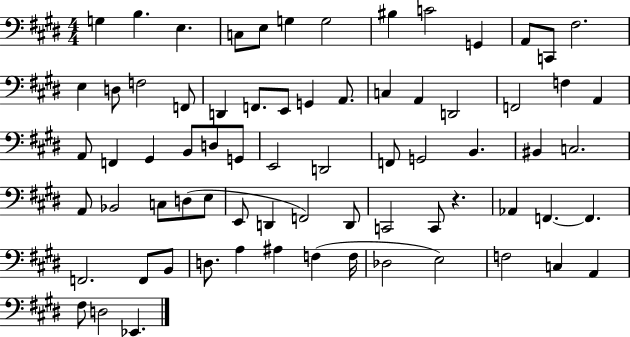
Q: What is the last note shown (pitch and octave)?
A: Eb2